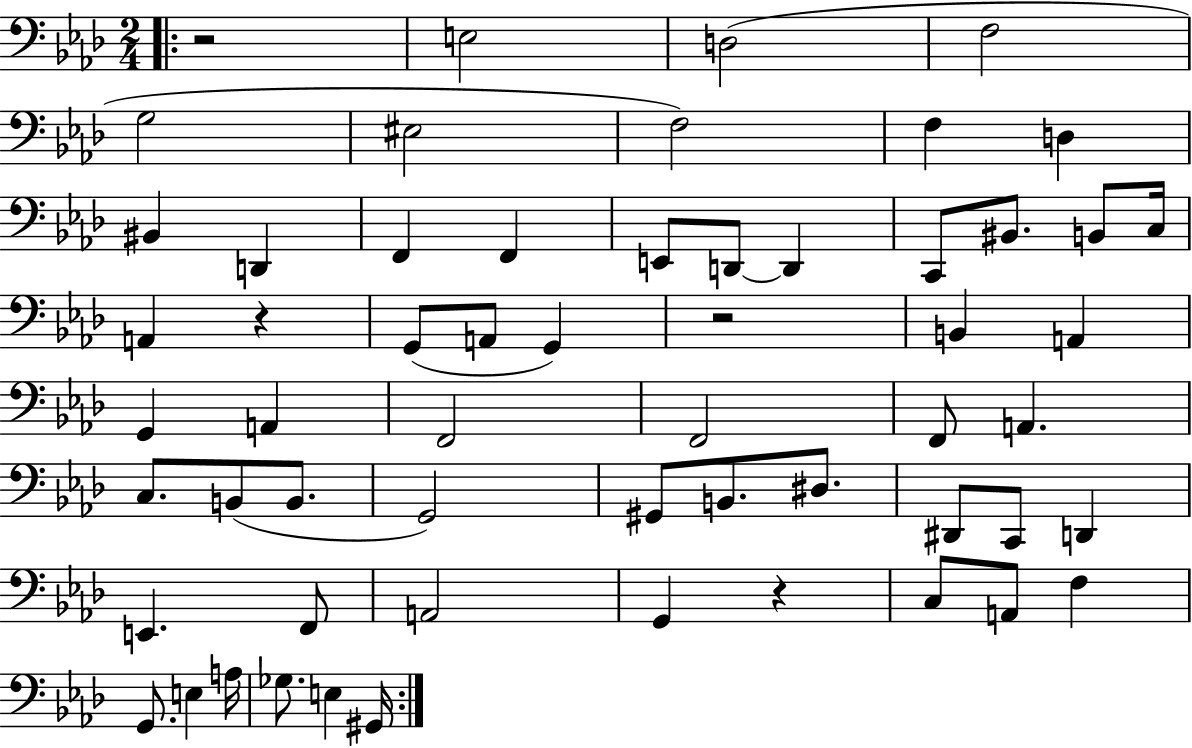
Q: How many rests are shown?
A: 4